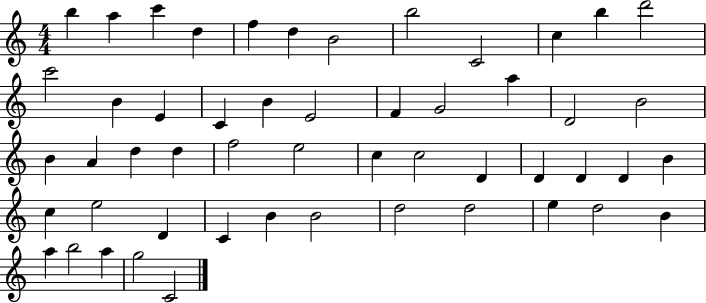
{
  \clef treble
  \numericTimeSignature
  \time 4/4
  \key c \major
  b''4 a''4 c'''4 d''4 | f''4 d''4 b'2 | b''2 c'2 | c''4 b''4 d'''2 | \break c'''2 b'4 e'4 | c'4 b'4 e'2 | f'4 g'2 a''4 | d'2 b'2 | \break b'4 a'4 d''4 d''4 | f''2 e''2 | c''4 c''2 d'4 | d'4 d'4 d'4 b'4 | \break c''4 e''2 d'4 | c'4 b'4 b'2 | d''2 d''2 | e''4 d''2 b'4 | \break a''4 b''2 a''4 | g''2 c'2 | \bar "|."
}